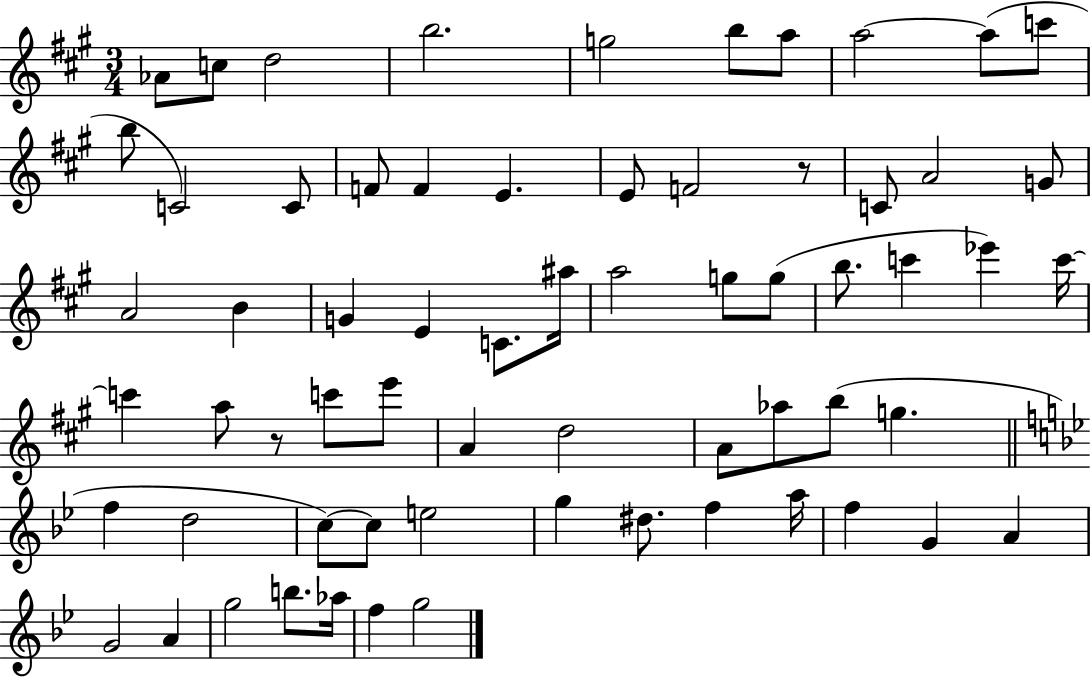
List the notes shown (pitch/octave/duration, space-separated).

Ab4/e C5/e D5/h B5/h. G5/h B5/e A5/e A5/h A5/e C6/e B5/e C4/h C4/e F4/e F4/q E4/q. E4/e F4/h R/e C4/e A4/h G4/e A4/h B4/q G4/q E4/q C4/e. A#5/s A5/h G5/e G5/e B5/e. C6/q Eb6/q C6/s C6/q A5/e R/e C6/e E6/e A4/q D5/h A4/e Ab5/e B5/e G5/q. F5/q D5/h C5/e C5/e E5/h G5/q D#5/e. F5/q A5/s F5/q G4/q A4/q G4/h A4/q G5/h B5/e. Ab5/s F5/q G5/h